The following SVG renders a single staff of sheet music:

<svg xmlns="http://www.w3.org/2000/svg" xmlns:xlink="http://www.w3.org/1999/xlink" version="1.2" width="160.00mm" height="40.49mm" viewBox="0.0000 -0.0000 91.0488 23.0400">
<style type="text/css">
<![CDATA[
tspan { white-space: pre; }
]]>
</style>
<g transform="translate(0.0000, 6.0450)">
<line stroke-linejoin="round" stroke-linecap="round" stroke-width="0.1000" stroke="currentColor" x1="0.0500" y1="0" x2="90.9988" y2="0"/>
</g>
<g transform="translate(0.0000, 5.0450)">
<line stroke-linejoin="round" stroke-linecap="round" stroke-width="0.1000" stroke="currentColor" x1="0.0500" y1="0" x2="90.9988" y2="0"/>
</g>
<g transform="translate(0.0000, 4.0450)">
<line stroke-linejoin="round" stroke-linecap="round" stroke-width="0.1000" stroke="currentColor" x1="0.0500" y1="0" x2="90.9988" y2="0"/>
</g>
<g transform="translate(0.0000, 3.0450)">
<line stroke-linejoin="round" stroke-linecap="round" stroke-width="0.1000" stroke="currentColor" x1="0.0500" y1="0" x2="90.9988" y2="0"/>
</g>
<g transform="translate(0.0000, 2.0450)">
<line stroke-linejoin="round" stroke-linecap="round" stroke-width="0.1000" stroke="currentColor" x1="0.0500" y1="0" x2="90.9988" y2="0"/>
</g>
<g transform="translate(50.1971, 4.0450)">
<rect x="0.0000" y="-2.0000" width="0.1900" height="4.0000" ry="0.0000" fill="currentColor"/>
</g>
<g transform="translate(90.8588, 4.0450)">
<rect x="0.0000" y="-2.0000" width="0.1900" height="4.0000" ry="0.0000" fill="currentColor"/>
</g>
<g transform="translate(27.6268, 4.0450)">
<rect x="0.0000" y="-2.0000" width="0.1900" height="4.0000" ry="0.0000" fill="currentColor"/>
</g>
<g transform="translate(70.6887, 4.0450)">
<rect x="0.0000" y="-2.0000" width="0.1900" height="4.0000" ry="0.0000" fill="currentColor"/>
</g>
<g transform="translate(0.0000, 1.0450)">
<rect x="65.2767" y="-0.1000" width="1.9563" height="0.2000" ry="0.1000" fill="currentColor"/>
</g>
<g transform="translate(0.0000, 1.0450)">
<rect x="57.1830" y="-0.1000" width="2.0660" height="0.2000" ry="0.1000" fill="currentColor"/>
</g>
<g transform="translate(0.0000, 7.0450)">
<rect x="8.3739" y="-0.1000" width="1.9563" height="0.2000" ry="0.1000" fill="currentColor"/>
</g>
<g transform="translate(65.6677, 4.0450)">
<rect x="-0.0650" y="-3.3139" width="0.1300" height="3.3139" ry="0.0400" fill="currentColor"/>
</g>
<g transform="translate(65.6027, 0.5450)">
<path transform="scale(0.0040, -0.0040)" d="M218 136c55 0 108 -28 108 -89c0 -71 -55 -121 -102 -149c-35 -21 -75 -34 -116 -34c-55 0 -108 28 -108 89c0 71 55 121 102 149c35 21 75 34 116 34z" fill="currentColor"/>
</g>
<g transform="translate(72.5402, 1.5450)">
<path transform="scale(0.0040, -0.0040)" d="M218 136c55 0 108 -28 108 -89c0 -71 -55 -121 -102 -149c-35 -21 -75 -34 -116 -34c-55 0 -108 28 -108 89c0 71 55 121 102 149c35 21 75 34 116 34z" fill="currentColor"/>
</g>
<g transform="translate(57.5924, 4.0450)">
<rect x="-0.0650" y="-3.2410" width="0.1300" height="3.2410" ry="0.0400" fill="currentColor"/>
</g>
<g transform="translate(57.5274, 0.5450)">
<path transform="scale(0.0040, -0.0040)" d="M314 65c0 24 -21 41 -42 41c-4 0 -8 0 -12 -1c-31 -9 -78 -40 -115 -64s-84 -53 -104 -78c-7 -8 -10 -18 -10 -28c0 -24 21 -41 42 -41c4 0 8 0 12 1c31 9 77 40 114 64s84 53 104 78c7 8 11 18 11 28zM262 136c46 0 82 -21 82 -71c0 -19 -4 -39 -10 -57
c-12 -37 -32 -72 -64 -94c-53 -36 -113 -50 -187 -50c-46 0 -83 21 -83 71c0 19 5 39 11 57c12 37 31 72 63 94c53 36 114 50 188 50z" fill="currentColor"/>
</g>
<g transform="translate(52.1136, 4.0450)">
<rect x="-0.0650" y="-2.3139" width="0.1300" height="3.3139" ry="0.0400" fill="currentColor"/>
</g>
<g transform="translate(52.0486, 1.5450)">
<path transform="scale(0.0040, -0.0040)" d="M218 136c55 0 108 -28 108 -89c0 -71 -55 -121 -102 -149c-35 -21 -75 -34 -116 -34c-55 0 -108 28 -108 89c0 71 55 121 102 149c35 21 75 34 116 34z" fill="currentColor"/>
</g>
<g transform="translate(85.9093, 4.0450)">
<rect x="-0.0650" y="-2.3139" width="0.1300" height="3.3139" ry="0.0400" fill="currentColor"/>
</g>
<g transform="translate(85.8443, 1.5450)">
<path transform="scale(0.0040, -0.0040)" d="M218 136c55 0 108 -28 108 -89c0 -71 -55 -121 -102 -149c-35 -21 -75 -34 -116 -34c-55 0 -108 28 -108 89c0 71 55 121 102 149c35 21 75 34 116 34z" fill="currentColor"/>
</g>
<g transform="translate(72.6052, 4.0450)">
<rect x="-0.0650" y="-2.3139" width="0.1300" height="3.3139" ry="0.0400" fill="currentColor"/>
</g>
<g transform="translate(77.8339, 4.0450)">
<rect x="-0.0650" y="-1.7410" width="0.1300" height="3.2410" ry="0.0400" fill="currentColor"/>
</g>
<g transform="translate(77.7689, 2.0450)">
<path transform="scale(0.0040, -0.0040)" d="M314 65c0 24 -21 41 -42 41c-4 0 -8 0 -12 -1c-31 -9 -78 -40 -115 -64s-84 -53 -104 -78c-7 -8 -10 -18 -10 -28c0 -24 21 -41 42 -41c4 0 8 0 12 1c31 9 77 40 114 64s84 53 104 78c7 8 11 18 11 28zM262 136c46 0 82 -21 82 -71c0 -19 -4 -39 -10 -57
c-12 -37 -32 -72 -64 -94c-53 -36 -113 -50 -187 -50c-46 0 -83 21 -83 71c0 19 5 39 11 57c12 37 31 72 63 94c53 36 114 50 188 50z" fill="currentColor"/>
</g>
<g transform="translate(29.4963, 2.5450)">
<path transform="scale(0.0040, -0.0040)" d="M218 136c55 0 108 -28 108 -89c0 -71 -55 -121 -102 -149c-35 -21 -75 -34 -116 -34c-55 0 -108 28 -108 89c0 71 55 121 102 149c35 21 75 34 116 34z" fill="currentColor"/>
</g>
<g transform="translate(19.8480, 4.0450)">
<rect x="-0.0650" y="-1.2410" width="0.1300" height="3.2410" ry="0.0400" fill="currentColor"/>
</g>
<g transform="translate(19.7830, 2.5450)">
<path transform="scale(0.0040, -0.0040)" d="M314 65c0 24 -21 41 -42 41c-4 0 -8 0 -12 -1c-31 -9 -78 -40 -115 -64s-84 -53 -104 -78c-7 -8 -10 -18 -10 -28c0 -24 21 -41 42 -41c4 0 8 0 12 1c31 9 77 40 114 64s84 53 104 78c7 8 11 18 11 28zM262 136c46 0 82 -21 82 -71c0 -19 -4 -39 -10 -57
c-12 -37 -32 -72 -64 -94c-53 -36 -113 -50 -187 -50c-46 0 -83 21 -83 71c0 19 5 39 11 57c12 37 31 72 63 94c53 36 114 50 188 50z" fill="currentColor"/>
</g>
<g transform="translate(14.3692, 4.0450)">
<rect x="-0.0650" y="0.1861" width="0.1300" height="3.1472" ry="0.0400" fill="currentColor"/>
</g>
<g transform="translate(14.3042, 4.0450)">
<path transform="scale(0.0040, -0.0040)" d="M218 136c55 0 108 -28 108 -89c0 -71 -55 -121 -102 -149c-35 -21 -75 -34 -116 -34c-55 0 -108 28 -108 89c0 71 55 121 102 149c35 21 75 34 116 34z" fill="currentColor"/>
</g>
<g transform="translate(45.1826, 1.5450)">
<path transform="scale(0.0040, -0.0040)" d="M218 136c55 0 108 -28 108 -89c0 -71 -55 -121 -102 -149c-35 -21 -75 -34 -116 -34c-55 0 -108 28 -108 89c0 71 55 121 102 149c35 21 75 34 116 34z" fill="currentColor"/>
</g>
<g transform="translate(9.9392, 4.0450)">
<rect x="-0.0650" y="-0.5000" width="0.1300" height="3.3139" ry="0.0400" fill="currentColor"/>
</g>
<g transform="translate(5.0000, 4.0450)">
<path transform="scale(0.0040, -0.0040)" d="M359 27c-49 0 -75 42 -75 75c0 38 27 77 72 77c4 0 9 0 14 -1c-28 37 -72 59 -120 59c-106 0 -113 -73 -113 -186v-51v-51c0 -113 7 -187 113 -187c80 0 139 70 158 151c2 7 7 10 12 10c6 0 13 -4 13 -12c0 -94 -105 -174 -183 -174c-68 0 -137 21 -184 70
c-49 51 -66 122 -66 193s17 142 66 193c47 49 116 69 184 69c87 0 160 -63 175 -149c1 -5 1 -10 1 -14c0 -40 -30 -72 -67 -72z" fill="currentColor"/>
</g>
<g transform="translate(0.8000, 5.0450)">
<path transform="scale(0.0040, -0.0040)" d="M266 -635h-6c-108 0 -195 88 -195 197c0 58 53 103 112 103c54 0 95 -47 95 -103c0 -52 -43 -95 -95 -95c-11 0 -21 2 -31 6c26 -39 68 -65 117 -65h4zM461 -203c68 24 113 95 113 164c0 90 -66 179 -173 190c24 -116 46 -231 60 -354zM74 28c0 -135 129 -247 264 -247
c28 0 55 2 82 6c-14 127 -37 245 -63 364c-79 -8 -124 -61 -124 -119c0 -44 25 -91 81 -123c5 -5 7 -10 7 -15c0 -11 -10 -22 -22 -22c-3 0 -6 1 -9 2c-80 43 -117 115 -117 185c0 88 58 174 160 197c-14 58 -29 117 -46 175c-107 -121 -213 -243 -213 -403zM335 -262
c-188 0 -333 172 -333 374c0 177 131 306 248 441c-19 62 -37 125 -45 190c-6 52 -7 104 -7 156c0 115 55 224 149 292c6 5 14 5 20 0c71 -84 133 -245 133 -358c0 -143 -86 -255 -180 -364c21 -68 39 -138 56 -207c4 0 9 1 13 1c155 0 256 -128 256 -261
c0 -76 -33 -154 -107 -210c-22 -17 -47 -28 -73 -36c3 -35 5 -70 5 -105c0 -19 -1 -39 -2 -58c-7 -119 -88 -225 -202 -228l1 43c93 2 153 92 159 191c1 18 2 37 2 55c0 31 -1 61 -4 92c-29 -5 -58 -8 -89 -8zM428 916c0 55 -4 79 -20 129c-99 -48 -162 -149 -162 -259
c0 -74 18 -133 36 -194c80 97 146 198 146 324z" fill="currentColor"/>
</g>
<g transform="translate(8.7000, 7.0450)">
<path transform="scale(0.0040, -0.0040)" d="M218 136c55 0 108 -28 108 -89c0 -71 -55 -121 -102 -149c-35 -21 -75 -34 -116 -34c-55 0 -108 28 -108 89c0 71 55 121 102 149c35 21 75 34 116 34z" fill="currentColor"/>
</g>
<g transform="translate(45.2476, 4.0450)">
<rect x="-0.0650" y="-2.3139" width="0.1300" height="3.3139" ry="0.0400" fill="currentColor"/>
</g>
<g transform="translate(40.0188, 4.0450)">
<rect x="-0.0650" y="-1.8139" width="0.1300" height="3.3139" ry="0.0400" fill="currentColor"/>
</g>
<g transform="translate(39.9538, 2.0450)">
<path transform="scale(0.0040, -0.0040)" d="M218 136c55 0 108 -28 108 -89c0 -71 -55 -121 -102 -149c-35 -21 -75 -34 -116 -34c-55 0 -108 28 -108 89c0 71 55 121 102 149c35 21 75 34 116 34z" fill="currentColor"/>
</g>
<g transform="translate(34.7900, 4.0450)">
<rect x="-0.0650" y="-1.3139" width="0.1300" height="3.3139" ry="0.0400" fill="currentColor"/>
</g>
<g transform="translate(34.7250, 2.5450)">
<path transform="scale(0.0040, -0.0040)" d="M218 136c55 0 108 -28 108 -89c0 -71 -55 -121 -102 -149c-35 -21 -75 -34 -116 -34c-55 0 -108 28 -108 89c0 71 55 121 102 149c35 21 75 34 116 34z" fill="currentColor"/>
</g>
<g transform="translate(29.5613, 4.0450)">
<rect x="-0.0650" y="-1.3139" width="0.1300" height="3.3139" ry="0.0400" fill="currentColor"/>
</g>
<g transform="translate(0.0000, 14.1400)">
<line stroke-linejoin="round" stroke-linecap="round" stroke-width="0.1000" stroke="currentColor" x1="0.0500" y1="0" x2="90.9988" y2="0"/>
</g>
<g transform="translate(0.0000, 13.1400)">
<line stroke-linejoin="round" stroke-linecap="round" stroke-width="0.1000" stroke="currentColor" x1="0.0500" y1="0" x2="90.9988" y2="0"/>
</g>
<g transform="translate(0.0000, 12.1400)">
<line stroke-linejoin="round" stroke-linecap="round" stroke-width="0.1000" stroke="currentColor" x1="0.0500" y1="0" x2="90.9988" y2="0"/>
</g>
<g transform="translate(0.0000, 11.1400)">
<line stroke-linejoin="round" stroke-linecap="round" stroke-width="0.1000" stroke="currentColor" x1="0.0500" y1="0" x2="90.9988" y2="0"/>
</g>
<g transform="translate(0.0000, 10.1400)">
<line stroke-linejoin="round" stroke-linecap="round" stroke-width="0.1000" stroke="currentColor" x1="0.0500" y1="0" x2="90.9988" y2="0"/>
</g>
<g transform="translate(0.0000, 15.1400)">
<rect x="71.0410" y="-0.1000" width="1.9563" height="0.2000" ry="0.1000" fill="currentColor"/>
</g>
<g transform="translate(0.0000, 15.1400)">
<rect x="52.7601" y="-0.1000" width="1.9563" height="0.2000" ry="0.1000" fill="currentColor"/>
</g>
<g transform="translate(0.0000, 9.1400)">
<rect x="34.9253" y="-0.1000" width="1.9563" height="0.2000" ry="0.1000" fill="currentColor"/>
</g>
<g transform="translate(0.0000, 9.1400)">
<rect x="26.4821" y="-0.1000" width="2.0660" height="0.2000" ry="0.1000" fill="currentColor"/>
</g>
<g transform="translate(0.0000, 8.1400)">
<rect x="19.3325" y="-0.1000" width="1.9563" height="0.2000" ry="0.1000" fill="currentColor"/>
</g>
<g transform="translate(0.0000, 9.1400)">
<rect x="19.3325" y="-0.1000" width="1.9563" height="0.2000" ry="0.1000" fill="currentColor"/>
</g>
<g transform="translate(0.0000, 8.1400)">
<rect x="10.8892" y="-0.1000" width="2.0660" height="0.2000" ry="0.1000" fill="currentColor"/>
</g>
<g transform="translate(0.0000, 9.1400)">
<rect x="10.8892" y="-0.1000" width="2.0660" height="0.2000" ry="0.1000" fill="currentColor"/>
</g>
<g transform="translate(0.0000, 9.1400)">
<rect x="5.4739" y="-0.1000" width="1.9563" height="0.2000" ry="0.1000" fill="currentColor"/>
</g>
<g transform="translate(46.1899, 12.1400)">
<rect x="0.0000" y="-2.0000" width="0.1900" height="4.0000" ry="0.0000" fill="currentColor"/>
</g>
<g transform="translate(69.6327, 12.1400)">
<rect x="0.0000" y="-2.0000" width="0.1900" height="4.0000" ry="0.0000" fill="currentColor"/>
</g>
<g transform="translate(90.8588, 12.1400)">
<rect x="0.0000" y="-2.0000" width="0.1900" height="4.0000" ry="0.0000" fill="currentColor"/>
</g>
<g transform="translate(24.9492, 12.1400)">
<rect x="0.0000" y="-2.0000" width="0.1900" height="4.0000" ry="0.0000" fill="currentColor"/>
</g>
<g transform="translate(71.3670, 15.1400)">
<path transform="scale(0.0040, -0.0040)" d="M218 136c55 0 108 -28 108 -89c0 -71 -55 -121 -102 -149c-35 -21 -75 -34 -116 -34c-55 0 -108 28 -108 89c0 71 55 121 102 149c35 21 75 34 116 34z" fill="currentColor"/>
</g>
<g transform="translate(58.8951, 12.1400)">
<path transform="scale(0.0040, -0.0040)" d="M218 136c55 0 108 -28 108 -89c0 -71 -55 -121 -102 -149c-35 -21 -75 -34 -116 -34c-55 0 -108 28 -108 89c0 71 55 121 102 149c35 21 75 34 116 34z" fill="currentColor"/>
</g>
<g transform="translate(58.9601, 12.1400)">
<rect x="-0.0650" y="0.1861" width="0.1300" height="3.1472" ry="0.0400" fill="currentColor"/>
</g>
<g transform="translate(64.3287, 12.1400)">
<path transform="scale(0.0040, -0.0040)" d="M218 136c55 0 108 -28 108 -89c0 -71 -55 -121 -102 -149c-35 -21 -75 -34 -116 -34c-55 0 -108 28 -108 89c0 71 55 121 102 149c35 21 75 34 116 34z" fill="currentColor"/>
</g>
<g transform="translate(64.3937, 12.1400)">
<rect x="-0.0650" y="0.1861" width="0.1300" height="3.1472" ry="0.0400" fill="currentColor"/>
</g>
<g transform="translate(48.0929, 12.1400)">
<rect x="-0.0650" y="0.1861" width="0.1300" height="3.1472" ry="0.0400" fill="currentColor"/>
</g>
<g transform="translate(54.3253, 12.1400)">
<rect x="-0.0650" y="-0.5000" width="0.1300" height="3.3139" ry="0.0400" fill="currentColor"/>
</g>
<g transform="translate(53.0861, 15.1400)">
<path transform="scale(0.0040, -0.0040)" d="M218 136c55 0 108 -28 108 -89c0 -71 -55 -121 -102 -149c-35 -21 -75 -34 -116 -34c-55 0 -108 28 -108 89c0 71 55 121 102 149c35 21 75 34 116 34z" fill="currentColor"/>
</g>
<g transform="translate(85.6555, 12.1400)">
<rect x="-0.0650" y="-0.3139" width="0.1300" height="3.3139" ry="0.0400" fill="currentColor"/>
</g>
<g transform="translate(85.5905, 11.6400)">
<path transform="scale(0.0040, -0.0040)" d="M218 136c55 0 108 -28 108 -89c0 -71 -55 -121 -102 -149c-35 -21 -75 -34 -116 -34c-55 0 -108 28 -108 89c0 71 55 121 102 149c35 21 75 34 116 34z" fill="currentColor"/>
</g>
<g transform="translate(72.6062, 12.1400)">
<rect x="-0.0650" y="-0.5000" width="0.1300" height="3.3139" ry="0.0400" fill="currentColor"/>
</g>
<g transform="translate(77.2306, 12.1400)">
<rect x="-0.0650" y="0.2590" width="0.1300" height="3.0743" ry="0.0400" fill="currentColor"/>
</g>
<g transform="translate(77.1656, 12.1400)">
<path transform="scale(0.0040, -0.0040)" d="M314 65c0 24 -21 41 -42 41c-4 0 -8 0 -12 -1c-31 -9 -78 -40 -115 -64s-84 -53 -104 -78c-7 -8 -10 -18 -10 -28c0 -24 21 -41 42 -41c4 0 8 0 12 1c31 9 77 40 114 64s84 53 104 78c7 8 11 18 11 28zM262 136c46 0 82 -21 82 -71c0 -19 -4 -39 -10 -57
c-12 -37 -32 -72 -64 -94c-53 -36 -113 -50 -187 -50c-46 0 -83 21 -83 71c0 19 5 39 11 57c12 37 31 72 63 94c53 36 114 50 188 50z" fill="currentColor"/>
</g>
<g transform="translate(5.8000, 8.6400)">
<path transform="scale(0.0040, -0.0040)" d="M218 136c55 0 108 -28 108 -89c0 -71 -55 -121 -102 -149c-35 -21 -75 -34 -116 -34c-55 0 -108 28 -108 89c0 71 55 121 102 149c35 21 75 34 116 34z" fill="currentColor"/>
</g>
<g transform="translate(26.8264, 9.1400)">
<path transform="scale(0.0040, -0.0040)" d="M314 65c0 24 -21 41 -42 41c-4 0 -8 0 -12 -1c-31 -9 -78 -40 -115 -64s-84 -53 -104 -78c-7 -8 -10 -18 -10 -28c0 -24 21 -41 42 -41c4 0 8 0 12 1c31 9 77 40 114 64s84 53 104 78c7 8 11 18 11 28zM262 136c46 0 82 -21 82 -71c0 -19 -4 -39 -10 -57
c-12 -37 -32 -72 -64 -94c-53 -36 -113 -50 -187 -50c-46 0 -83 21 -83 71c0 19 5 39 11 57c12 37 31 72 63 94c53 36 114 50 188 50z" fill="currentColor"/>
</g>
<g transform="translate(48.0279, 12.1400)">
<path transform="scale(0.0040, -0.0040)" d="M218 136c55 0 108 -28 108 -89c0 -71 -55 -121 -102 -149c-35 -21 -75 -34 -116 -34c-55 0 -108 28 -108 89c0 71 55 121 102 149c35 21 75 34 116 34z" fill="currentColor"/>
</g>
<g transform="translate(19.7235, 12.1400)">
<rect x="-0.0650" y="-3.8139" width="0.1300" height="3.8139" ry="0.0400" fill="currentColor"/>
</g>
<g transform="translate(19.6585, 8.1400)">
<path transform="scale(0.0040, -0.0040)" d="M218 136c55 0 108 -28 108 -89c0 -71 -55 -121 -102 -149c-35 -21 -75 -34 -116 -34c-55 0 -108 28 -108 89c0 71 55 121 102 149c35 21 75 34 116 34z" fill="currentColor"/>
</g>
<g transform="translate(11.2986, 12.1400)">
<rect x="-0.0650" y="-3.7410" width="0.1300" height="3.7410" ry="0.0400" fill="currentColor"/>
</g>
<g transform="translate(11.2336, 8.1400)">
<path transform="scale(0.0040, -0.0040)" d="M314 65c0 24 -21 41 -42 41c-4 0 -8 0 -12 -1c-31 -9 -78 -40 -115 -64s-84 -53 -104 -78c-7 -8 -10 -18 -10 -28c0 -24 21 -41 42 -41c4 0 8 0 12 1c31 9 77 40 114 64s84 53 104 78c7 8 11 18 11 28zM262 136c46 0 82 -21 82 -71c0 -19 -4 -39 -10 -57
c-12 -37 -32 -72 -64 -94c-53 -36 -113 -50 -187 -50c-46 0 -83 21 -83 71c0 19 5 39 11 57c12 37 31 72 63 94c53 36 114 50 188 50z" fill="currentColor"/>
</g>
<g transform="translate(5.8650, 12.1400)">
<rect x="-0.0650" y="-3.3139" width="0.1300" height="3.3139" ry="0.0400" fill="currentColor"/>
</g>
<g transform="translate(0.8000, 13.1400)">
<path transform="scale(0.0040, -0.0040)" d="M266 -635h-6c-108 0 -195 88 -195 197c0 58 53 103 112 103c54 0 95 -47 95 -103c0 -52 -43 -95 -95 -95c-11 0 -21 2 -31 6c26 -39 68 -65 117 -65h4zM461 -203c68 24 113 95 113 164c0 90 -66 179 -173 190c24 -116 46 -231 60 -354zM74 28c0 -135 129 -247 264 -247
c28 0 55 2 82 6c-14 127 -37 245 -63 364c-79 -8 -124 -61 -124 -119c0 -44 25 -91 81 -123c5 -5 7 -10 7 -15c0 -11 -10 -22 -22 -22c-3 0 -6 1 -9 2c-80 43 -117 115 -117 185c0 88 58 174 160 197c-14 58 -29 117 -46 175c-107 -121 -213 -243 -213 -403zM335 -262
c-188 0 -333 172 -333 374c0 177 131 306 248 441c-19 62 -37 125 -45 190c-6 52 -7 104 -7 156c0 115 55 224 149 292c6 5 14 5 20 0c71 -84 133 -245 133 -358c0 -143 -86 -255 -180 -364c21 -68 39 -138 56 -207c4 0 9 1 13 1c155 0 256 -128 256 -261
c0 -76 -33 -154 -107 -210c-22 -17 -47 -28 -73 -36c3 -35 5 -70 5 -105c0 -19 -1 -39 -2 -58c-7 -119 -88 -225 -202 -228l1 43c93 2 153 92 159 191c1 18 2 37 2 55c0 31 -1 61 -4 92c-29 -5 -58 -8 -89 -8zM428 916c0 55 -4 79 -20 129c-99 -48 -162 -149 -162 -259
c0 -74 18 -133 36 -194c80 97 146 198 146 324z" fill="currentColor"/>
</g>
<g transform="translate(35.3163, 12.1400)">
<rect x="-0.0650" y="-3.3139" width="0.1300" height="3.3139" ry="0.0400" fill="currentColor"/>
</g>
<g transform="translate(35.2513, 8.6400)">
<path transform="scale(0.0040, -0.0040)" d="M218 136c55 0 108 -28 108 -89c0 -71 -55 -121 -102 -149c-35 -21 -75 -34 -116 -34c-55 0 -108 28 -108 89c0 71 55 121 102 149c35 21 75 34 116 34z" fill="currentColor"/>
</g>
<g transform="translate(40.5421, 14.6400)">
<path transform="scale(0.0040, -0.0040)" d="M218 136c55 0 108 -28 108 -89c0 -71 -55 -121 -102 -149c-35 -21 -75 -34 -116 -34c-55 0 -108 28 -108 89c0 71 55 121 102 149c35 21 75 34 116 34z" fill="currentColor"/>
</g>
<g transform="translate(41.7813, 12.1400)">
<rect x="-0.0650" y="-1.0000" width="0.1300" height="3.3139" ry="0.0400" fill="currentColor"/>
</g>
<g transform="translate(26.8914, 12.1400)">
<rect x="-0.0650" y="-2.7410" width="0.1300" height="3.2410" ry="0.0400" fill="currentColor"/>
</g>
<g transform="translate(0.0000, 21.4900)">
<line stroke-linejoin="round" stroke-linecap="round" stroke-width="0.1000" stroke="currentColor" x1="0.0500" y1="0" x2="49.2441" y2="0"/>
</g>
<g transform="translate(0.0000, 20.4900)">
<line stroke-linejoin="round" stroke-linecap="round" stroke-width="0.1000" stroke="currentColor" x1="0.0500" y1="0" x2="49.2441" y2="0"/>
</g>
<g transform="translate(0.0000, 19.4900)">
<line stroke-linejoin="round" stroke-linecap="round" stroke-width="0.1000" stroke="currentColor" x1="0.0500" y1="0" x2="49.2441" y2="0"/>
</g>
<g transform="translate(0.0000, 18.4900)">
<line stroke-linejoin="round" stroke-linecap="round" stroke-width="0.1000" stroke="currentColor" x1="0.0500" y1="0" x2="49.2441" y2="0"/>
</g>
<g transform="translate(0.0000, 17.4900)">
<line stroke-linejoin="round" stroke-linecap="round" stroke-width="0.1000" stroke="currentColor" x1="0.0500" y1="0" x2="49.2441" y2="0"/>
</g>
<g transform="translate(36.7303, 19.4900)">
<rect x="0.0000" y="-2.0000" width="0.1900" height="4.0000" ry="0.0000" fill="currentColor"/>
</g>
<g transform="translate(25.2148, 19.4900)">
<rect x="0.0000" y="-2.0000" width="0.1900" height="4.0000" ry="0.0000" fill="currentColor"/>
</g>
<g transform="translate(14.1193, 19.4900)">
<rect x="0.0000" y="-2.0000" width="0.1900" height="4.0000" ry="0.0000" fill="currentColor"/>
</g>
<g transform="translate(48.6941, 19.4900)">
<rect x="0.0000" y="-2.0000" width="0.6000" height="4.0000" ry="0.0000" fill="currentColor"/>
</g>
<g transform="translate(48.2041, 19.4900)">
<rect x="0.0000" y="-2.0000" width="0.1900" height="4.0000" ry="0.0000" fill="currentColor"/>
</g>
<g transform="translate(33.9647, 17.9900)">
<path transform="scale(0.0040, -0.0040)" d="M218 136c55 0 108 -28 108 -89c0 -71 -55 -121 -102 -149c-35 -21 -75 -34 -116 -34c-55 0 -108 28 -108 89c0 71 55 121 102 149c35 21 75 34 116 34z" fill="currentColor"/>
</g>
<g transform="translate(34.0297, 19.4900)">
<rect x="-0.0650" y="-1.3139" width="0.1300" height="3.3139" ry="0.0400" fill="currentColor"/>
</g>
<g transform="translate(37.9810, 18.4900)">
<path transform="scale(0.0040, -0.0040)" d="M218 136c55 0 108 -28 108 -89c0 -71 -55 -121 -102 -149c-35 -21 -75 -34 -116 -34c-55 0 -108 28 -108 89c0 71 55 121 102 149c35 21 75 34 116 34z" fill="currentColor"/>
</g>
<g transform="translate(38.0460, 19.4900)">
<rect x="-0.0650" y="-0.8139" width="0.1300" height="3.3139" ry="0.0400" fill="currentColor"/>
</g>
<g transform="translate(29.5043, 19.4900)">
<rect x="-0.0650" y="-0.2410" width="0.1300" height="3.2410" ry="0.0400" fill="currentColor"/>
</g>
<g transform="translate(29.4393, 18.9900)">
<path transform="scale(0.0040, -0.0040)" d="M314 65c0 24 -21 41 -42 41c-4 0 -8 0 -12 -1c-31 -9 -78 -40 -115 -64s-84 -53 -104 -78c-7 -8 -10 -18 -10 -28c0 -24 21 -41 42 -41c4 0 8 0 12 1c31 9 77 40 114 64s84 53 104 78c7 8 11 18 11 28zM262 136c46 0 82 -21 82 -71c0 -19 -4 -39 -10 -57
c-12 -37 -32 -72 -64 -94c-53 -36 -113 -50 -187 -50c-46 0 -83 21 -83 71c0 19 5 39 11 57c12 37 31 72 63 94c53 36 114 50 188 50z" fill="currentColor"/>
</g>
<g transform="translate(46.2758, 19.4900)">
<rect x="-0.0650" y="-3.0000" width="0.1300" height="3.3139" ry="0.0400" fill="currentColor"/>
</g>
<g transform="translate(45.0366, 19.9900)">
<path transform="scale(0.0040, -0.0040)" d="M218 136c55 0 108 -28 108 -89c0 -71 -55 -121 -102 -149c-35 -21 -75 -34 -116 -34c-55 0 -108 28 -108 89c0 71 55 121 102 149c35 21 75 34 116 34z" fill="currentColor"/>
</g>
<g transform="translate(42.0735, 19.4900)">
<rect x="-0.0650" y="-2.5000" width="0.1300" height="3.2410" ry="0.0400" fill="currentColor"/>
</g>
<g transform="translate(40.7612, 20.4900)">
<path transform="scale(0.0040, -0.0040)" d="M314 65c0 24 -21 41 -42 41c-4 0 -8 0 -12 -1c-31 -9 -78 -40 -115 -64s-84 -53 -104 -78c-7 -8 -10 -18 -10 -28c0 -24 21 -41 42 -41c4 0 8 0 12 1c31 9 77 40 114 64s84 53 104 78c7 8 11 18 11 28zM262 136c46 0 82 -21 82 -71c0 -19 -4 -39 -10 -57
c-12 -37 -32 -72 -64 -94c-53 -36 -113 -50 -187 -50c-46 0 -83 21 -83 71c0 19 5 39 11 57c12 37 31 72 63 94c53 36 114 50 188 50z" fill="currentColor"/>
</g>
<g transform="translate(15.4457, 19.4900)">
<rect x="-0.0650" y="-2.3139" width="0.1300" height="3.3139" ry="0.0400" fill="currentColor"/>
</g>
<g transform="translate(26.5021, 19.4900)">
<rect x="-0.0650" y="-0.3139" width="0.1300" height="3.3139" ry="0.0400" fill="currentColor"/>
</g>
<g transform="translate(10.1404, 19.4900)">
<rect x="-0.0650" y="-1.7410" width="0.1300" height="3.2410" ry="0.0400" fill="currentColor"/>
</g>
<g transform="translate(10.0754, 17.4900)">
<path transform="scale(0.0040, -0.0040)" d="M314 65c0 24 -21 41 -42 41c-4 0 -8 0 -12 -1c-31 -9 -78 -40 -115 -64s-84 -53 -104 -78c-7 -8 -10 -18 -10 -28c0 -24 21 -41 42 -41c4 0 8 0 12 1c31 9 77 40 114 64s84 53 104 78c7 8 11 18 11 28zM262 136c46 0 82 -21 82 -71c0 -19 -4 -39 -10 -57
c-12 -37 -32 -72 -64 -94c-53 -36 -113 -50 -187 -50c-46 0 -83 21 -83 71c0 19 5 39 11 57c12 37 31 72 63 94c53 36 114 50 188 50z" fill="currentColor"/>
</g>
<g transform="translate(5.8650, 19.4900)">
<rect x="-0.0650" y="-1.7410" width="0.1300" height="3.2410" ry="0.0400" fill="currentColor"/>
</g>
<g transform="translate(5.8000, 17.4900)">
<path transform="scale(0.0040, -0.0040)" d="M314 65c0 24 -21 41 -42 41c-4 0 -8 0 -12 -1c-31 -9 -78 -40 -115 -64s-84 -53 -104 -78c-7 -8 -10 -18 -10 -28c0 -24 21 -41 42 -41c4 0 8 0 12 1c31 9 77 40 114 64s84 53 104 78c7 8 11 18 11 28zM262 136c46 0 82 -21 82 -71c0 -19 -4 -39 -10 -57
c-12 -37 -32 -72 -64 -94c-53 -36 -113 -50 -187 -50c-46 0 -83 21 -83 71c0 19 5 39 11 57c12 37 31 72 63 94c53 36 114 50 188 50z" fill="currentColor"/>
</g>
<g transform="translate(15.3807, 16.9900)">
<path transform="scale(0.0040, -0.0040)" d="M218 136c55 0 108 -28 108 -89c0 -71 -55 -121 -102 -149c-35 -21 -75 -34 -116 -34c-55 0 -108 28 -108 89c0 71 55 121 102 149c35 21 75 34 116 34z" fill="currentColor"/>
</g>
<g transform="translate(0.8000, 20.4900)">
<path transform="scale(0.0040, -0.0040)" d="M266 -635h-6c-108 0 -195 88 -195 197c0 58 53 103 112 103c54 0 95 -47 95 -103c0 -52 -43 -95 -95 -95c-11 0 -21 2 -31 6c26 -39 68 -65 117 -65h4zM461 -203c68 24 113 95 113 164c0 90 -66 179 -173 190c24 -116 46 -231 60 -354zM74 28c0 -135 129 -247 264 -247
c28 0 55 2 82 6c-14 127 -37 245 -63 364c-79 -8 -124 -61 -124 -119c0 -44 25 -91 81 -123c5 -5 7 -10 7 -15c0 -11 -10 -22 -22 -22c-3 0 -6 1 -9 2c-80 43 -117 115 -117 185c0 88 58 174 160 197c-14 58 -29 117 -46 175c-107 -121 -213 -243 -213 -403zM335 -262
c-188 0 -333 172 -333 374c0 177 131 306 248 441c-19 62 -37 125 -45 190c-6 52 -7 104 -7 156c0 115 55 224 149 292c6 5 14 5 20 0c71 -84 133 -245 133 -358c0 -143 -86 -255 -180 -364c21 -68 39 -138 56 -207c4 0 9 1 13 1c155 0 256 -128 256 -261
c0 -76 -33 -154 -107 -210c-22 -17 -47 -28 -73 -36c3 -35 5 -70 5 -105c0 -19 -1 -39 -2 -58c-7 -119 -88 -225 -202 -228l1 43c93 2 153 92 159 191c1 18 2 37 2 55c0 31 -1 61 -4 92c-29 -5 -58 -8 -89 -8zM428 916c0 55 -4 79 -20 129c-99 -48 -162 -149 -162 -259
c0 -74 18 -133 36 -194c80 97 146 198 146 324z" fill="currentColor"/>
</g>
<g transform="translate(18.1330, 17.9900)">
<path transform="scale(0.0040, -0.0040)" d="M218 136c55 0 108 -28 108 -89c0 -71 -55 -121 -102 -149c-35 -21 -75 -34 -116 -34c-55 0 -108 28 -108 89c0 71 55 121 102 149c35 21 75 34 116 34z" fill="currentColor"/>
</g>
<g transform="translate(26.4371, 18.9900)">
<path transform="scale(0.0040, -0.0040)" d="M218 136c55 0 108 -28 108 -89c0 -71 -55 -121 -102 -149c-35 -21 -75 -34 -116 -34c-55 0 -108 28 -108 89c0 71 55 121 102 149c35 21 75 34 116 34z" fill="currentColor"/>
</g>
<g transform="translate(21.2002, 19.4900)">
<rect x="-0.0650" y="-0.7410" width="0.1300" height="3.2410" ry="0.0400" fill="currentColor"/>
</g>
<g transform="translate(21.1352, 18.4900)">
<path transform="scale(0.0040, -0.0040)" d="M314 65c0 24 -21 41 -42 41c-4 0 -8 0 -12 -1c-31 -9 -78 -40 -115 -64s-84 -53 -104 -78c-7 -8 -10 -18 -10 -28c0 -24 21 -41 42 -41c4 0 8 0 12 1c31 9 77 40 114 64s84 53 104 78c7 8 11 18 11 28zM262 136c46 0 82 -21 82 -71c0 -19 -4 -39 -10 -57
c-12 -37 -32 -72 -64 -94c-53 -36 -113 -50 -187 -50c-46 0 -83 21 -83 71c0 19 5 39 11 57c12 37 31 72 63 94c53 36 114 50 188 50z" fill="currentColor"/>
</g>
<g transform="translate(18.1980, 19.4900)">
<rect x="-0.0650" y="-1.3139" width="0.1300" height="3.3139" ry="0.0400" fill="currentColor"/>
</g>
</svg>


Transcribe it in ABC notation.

X:1
T:
M:C
L:1/8
K:C
C2 B2 e4 | e2 e2 f2 g2 | g2 b4 b2 | g2 f4 g2 |
b2 c'4 c'2 | a4 b2 D2 | B2 C2 B2 B2 | C2 B4 c2 |
f4 f4 | g2 e2 d4 | c2 c4 e2 | d2 G4 A2 |]